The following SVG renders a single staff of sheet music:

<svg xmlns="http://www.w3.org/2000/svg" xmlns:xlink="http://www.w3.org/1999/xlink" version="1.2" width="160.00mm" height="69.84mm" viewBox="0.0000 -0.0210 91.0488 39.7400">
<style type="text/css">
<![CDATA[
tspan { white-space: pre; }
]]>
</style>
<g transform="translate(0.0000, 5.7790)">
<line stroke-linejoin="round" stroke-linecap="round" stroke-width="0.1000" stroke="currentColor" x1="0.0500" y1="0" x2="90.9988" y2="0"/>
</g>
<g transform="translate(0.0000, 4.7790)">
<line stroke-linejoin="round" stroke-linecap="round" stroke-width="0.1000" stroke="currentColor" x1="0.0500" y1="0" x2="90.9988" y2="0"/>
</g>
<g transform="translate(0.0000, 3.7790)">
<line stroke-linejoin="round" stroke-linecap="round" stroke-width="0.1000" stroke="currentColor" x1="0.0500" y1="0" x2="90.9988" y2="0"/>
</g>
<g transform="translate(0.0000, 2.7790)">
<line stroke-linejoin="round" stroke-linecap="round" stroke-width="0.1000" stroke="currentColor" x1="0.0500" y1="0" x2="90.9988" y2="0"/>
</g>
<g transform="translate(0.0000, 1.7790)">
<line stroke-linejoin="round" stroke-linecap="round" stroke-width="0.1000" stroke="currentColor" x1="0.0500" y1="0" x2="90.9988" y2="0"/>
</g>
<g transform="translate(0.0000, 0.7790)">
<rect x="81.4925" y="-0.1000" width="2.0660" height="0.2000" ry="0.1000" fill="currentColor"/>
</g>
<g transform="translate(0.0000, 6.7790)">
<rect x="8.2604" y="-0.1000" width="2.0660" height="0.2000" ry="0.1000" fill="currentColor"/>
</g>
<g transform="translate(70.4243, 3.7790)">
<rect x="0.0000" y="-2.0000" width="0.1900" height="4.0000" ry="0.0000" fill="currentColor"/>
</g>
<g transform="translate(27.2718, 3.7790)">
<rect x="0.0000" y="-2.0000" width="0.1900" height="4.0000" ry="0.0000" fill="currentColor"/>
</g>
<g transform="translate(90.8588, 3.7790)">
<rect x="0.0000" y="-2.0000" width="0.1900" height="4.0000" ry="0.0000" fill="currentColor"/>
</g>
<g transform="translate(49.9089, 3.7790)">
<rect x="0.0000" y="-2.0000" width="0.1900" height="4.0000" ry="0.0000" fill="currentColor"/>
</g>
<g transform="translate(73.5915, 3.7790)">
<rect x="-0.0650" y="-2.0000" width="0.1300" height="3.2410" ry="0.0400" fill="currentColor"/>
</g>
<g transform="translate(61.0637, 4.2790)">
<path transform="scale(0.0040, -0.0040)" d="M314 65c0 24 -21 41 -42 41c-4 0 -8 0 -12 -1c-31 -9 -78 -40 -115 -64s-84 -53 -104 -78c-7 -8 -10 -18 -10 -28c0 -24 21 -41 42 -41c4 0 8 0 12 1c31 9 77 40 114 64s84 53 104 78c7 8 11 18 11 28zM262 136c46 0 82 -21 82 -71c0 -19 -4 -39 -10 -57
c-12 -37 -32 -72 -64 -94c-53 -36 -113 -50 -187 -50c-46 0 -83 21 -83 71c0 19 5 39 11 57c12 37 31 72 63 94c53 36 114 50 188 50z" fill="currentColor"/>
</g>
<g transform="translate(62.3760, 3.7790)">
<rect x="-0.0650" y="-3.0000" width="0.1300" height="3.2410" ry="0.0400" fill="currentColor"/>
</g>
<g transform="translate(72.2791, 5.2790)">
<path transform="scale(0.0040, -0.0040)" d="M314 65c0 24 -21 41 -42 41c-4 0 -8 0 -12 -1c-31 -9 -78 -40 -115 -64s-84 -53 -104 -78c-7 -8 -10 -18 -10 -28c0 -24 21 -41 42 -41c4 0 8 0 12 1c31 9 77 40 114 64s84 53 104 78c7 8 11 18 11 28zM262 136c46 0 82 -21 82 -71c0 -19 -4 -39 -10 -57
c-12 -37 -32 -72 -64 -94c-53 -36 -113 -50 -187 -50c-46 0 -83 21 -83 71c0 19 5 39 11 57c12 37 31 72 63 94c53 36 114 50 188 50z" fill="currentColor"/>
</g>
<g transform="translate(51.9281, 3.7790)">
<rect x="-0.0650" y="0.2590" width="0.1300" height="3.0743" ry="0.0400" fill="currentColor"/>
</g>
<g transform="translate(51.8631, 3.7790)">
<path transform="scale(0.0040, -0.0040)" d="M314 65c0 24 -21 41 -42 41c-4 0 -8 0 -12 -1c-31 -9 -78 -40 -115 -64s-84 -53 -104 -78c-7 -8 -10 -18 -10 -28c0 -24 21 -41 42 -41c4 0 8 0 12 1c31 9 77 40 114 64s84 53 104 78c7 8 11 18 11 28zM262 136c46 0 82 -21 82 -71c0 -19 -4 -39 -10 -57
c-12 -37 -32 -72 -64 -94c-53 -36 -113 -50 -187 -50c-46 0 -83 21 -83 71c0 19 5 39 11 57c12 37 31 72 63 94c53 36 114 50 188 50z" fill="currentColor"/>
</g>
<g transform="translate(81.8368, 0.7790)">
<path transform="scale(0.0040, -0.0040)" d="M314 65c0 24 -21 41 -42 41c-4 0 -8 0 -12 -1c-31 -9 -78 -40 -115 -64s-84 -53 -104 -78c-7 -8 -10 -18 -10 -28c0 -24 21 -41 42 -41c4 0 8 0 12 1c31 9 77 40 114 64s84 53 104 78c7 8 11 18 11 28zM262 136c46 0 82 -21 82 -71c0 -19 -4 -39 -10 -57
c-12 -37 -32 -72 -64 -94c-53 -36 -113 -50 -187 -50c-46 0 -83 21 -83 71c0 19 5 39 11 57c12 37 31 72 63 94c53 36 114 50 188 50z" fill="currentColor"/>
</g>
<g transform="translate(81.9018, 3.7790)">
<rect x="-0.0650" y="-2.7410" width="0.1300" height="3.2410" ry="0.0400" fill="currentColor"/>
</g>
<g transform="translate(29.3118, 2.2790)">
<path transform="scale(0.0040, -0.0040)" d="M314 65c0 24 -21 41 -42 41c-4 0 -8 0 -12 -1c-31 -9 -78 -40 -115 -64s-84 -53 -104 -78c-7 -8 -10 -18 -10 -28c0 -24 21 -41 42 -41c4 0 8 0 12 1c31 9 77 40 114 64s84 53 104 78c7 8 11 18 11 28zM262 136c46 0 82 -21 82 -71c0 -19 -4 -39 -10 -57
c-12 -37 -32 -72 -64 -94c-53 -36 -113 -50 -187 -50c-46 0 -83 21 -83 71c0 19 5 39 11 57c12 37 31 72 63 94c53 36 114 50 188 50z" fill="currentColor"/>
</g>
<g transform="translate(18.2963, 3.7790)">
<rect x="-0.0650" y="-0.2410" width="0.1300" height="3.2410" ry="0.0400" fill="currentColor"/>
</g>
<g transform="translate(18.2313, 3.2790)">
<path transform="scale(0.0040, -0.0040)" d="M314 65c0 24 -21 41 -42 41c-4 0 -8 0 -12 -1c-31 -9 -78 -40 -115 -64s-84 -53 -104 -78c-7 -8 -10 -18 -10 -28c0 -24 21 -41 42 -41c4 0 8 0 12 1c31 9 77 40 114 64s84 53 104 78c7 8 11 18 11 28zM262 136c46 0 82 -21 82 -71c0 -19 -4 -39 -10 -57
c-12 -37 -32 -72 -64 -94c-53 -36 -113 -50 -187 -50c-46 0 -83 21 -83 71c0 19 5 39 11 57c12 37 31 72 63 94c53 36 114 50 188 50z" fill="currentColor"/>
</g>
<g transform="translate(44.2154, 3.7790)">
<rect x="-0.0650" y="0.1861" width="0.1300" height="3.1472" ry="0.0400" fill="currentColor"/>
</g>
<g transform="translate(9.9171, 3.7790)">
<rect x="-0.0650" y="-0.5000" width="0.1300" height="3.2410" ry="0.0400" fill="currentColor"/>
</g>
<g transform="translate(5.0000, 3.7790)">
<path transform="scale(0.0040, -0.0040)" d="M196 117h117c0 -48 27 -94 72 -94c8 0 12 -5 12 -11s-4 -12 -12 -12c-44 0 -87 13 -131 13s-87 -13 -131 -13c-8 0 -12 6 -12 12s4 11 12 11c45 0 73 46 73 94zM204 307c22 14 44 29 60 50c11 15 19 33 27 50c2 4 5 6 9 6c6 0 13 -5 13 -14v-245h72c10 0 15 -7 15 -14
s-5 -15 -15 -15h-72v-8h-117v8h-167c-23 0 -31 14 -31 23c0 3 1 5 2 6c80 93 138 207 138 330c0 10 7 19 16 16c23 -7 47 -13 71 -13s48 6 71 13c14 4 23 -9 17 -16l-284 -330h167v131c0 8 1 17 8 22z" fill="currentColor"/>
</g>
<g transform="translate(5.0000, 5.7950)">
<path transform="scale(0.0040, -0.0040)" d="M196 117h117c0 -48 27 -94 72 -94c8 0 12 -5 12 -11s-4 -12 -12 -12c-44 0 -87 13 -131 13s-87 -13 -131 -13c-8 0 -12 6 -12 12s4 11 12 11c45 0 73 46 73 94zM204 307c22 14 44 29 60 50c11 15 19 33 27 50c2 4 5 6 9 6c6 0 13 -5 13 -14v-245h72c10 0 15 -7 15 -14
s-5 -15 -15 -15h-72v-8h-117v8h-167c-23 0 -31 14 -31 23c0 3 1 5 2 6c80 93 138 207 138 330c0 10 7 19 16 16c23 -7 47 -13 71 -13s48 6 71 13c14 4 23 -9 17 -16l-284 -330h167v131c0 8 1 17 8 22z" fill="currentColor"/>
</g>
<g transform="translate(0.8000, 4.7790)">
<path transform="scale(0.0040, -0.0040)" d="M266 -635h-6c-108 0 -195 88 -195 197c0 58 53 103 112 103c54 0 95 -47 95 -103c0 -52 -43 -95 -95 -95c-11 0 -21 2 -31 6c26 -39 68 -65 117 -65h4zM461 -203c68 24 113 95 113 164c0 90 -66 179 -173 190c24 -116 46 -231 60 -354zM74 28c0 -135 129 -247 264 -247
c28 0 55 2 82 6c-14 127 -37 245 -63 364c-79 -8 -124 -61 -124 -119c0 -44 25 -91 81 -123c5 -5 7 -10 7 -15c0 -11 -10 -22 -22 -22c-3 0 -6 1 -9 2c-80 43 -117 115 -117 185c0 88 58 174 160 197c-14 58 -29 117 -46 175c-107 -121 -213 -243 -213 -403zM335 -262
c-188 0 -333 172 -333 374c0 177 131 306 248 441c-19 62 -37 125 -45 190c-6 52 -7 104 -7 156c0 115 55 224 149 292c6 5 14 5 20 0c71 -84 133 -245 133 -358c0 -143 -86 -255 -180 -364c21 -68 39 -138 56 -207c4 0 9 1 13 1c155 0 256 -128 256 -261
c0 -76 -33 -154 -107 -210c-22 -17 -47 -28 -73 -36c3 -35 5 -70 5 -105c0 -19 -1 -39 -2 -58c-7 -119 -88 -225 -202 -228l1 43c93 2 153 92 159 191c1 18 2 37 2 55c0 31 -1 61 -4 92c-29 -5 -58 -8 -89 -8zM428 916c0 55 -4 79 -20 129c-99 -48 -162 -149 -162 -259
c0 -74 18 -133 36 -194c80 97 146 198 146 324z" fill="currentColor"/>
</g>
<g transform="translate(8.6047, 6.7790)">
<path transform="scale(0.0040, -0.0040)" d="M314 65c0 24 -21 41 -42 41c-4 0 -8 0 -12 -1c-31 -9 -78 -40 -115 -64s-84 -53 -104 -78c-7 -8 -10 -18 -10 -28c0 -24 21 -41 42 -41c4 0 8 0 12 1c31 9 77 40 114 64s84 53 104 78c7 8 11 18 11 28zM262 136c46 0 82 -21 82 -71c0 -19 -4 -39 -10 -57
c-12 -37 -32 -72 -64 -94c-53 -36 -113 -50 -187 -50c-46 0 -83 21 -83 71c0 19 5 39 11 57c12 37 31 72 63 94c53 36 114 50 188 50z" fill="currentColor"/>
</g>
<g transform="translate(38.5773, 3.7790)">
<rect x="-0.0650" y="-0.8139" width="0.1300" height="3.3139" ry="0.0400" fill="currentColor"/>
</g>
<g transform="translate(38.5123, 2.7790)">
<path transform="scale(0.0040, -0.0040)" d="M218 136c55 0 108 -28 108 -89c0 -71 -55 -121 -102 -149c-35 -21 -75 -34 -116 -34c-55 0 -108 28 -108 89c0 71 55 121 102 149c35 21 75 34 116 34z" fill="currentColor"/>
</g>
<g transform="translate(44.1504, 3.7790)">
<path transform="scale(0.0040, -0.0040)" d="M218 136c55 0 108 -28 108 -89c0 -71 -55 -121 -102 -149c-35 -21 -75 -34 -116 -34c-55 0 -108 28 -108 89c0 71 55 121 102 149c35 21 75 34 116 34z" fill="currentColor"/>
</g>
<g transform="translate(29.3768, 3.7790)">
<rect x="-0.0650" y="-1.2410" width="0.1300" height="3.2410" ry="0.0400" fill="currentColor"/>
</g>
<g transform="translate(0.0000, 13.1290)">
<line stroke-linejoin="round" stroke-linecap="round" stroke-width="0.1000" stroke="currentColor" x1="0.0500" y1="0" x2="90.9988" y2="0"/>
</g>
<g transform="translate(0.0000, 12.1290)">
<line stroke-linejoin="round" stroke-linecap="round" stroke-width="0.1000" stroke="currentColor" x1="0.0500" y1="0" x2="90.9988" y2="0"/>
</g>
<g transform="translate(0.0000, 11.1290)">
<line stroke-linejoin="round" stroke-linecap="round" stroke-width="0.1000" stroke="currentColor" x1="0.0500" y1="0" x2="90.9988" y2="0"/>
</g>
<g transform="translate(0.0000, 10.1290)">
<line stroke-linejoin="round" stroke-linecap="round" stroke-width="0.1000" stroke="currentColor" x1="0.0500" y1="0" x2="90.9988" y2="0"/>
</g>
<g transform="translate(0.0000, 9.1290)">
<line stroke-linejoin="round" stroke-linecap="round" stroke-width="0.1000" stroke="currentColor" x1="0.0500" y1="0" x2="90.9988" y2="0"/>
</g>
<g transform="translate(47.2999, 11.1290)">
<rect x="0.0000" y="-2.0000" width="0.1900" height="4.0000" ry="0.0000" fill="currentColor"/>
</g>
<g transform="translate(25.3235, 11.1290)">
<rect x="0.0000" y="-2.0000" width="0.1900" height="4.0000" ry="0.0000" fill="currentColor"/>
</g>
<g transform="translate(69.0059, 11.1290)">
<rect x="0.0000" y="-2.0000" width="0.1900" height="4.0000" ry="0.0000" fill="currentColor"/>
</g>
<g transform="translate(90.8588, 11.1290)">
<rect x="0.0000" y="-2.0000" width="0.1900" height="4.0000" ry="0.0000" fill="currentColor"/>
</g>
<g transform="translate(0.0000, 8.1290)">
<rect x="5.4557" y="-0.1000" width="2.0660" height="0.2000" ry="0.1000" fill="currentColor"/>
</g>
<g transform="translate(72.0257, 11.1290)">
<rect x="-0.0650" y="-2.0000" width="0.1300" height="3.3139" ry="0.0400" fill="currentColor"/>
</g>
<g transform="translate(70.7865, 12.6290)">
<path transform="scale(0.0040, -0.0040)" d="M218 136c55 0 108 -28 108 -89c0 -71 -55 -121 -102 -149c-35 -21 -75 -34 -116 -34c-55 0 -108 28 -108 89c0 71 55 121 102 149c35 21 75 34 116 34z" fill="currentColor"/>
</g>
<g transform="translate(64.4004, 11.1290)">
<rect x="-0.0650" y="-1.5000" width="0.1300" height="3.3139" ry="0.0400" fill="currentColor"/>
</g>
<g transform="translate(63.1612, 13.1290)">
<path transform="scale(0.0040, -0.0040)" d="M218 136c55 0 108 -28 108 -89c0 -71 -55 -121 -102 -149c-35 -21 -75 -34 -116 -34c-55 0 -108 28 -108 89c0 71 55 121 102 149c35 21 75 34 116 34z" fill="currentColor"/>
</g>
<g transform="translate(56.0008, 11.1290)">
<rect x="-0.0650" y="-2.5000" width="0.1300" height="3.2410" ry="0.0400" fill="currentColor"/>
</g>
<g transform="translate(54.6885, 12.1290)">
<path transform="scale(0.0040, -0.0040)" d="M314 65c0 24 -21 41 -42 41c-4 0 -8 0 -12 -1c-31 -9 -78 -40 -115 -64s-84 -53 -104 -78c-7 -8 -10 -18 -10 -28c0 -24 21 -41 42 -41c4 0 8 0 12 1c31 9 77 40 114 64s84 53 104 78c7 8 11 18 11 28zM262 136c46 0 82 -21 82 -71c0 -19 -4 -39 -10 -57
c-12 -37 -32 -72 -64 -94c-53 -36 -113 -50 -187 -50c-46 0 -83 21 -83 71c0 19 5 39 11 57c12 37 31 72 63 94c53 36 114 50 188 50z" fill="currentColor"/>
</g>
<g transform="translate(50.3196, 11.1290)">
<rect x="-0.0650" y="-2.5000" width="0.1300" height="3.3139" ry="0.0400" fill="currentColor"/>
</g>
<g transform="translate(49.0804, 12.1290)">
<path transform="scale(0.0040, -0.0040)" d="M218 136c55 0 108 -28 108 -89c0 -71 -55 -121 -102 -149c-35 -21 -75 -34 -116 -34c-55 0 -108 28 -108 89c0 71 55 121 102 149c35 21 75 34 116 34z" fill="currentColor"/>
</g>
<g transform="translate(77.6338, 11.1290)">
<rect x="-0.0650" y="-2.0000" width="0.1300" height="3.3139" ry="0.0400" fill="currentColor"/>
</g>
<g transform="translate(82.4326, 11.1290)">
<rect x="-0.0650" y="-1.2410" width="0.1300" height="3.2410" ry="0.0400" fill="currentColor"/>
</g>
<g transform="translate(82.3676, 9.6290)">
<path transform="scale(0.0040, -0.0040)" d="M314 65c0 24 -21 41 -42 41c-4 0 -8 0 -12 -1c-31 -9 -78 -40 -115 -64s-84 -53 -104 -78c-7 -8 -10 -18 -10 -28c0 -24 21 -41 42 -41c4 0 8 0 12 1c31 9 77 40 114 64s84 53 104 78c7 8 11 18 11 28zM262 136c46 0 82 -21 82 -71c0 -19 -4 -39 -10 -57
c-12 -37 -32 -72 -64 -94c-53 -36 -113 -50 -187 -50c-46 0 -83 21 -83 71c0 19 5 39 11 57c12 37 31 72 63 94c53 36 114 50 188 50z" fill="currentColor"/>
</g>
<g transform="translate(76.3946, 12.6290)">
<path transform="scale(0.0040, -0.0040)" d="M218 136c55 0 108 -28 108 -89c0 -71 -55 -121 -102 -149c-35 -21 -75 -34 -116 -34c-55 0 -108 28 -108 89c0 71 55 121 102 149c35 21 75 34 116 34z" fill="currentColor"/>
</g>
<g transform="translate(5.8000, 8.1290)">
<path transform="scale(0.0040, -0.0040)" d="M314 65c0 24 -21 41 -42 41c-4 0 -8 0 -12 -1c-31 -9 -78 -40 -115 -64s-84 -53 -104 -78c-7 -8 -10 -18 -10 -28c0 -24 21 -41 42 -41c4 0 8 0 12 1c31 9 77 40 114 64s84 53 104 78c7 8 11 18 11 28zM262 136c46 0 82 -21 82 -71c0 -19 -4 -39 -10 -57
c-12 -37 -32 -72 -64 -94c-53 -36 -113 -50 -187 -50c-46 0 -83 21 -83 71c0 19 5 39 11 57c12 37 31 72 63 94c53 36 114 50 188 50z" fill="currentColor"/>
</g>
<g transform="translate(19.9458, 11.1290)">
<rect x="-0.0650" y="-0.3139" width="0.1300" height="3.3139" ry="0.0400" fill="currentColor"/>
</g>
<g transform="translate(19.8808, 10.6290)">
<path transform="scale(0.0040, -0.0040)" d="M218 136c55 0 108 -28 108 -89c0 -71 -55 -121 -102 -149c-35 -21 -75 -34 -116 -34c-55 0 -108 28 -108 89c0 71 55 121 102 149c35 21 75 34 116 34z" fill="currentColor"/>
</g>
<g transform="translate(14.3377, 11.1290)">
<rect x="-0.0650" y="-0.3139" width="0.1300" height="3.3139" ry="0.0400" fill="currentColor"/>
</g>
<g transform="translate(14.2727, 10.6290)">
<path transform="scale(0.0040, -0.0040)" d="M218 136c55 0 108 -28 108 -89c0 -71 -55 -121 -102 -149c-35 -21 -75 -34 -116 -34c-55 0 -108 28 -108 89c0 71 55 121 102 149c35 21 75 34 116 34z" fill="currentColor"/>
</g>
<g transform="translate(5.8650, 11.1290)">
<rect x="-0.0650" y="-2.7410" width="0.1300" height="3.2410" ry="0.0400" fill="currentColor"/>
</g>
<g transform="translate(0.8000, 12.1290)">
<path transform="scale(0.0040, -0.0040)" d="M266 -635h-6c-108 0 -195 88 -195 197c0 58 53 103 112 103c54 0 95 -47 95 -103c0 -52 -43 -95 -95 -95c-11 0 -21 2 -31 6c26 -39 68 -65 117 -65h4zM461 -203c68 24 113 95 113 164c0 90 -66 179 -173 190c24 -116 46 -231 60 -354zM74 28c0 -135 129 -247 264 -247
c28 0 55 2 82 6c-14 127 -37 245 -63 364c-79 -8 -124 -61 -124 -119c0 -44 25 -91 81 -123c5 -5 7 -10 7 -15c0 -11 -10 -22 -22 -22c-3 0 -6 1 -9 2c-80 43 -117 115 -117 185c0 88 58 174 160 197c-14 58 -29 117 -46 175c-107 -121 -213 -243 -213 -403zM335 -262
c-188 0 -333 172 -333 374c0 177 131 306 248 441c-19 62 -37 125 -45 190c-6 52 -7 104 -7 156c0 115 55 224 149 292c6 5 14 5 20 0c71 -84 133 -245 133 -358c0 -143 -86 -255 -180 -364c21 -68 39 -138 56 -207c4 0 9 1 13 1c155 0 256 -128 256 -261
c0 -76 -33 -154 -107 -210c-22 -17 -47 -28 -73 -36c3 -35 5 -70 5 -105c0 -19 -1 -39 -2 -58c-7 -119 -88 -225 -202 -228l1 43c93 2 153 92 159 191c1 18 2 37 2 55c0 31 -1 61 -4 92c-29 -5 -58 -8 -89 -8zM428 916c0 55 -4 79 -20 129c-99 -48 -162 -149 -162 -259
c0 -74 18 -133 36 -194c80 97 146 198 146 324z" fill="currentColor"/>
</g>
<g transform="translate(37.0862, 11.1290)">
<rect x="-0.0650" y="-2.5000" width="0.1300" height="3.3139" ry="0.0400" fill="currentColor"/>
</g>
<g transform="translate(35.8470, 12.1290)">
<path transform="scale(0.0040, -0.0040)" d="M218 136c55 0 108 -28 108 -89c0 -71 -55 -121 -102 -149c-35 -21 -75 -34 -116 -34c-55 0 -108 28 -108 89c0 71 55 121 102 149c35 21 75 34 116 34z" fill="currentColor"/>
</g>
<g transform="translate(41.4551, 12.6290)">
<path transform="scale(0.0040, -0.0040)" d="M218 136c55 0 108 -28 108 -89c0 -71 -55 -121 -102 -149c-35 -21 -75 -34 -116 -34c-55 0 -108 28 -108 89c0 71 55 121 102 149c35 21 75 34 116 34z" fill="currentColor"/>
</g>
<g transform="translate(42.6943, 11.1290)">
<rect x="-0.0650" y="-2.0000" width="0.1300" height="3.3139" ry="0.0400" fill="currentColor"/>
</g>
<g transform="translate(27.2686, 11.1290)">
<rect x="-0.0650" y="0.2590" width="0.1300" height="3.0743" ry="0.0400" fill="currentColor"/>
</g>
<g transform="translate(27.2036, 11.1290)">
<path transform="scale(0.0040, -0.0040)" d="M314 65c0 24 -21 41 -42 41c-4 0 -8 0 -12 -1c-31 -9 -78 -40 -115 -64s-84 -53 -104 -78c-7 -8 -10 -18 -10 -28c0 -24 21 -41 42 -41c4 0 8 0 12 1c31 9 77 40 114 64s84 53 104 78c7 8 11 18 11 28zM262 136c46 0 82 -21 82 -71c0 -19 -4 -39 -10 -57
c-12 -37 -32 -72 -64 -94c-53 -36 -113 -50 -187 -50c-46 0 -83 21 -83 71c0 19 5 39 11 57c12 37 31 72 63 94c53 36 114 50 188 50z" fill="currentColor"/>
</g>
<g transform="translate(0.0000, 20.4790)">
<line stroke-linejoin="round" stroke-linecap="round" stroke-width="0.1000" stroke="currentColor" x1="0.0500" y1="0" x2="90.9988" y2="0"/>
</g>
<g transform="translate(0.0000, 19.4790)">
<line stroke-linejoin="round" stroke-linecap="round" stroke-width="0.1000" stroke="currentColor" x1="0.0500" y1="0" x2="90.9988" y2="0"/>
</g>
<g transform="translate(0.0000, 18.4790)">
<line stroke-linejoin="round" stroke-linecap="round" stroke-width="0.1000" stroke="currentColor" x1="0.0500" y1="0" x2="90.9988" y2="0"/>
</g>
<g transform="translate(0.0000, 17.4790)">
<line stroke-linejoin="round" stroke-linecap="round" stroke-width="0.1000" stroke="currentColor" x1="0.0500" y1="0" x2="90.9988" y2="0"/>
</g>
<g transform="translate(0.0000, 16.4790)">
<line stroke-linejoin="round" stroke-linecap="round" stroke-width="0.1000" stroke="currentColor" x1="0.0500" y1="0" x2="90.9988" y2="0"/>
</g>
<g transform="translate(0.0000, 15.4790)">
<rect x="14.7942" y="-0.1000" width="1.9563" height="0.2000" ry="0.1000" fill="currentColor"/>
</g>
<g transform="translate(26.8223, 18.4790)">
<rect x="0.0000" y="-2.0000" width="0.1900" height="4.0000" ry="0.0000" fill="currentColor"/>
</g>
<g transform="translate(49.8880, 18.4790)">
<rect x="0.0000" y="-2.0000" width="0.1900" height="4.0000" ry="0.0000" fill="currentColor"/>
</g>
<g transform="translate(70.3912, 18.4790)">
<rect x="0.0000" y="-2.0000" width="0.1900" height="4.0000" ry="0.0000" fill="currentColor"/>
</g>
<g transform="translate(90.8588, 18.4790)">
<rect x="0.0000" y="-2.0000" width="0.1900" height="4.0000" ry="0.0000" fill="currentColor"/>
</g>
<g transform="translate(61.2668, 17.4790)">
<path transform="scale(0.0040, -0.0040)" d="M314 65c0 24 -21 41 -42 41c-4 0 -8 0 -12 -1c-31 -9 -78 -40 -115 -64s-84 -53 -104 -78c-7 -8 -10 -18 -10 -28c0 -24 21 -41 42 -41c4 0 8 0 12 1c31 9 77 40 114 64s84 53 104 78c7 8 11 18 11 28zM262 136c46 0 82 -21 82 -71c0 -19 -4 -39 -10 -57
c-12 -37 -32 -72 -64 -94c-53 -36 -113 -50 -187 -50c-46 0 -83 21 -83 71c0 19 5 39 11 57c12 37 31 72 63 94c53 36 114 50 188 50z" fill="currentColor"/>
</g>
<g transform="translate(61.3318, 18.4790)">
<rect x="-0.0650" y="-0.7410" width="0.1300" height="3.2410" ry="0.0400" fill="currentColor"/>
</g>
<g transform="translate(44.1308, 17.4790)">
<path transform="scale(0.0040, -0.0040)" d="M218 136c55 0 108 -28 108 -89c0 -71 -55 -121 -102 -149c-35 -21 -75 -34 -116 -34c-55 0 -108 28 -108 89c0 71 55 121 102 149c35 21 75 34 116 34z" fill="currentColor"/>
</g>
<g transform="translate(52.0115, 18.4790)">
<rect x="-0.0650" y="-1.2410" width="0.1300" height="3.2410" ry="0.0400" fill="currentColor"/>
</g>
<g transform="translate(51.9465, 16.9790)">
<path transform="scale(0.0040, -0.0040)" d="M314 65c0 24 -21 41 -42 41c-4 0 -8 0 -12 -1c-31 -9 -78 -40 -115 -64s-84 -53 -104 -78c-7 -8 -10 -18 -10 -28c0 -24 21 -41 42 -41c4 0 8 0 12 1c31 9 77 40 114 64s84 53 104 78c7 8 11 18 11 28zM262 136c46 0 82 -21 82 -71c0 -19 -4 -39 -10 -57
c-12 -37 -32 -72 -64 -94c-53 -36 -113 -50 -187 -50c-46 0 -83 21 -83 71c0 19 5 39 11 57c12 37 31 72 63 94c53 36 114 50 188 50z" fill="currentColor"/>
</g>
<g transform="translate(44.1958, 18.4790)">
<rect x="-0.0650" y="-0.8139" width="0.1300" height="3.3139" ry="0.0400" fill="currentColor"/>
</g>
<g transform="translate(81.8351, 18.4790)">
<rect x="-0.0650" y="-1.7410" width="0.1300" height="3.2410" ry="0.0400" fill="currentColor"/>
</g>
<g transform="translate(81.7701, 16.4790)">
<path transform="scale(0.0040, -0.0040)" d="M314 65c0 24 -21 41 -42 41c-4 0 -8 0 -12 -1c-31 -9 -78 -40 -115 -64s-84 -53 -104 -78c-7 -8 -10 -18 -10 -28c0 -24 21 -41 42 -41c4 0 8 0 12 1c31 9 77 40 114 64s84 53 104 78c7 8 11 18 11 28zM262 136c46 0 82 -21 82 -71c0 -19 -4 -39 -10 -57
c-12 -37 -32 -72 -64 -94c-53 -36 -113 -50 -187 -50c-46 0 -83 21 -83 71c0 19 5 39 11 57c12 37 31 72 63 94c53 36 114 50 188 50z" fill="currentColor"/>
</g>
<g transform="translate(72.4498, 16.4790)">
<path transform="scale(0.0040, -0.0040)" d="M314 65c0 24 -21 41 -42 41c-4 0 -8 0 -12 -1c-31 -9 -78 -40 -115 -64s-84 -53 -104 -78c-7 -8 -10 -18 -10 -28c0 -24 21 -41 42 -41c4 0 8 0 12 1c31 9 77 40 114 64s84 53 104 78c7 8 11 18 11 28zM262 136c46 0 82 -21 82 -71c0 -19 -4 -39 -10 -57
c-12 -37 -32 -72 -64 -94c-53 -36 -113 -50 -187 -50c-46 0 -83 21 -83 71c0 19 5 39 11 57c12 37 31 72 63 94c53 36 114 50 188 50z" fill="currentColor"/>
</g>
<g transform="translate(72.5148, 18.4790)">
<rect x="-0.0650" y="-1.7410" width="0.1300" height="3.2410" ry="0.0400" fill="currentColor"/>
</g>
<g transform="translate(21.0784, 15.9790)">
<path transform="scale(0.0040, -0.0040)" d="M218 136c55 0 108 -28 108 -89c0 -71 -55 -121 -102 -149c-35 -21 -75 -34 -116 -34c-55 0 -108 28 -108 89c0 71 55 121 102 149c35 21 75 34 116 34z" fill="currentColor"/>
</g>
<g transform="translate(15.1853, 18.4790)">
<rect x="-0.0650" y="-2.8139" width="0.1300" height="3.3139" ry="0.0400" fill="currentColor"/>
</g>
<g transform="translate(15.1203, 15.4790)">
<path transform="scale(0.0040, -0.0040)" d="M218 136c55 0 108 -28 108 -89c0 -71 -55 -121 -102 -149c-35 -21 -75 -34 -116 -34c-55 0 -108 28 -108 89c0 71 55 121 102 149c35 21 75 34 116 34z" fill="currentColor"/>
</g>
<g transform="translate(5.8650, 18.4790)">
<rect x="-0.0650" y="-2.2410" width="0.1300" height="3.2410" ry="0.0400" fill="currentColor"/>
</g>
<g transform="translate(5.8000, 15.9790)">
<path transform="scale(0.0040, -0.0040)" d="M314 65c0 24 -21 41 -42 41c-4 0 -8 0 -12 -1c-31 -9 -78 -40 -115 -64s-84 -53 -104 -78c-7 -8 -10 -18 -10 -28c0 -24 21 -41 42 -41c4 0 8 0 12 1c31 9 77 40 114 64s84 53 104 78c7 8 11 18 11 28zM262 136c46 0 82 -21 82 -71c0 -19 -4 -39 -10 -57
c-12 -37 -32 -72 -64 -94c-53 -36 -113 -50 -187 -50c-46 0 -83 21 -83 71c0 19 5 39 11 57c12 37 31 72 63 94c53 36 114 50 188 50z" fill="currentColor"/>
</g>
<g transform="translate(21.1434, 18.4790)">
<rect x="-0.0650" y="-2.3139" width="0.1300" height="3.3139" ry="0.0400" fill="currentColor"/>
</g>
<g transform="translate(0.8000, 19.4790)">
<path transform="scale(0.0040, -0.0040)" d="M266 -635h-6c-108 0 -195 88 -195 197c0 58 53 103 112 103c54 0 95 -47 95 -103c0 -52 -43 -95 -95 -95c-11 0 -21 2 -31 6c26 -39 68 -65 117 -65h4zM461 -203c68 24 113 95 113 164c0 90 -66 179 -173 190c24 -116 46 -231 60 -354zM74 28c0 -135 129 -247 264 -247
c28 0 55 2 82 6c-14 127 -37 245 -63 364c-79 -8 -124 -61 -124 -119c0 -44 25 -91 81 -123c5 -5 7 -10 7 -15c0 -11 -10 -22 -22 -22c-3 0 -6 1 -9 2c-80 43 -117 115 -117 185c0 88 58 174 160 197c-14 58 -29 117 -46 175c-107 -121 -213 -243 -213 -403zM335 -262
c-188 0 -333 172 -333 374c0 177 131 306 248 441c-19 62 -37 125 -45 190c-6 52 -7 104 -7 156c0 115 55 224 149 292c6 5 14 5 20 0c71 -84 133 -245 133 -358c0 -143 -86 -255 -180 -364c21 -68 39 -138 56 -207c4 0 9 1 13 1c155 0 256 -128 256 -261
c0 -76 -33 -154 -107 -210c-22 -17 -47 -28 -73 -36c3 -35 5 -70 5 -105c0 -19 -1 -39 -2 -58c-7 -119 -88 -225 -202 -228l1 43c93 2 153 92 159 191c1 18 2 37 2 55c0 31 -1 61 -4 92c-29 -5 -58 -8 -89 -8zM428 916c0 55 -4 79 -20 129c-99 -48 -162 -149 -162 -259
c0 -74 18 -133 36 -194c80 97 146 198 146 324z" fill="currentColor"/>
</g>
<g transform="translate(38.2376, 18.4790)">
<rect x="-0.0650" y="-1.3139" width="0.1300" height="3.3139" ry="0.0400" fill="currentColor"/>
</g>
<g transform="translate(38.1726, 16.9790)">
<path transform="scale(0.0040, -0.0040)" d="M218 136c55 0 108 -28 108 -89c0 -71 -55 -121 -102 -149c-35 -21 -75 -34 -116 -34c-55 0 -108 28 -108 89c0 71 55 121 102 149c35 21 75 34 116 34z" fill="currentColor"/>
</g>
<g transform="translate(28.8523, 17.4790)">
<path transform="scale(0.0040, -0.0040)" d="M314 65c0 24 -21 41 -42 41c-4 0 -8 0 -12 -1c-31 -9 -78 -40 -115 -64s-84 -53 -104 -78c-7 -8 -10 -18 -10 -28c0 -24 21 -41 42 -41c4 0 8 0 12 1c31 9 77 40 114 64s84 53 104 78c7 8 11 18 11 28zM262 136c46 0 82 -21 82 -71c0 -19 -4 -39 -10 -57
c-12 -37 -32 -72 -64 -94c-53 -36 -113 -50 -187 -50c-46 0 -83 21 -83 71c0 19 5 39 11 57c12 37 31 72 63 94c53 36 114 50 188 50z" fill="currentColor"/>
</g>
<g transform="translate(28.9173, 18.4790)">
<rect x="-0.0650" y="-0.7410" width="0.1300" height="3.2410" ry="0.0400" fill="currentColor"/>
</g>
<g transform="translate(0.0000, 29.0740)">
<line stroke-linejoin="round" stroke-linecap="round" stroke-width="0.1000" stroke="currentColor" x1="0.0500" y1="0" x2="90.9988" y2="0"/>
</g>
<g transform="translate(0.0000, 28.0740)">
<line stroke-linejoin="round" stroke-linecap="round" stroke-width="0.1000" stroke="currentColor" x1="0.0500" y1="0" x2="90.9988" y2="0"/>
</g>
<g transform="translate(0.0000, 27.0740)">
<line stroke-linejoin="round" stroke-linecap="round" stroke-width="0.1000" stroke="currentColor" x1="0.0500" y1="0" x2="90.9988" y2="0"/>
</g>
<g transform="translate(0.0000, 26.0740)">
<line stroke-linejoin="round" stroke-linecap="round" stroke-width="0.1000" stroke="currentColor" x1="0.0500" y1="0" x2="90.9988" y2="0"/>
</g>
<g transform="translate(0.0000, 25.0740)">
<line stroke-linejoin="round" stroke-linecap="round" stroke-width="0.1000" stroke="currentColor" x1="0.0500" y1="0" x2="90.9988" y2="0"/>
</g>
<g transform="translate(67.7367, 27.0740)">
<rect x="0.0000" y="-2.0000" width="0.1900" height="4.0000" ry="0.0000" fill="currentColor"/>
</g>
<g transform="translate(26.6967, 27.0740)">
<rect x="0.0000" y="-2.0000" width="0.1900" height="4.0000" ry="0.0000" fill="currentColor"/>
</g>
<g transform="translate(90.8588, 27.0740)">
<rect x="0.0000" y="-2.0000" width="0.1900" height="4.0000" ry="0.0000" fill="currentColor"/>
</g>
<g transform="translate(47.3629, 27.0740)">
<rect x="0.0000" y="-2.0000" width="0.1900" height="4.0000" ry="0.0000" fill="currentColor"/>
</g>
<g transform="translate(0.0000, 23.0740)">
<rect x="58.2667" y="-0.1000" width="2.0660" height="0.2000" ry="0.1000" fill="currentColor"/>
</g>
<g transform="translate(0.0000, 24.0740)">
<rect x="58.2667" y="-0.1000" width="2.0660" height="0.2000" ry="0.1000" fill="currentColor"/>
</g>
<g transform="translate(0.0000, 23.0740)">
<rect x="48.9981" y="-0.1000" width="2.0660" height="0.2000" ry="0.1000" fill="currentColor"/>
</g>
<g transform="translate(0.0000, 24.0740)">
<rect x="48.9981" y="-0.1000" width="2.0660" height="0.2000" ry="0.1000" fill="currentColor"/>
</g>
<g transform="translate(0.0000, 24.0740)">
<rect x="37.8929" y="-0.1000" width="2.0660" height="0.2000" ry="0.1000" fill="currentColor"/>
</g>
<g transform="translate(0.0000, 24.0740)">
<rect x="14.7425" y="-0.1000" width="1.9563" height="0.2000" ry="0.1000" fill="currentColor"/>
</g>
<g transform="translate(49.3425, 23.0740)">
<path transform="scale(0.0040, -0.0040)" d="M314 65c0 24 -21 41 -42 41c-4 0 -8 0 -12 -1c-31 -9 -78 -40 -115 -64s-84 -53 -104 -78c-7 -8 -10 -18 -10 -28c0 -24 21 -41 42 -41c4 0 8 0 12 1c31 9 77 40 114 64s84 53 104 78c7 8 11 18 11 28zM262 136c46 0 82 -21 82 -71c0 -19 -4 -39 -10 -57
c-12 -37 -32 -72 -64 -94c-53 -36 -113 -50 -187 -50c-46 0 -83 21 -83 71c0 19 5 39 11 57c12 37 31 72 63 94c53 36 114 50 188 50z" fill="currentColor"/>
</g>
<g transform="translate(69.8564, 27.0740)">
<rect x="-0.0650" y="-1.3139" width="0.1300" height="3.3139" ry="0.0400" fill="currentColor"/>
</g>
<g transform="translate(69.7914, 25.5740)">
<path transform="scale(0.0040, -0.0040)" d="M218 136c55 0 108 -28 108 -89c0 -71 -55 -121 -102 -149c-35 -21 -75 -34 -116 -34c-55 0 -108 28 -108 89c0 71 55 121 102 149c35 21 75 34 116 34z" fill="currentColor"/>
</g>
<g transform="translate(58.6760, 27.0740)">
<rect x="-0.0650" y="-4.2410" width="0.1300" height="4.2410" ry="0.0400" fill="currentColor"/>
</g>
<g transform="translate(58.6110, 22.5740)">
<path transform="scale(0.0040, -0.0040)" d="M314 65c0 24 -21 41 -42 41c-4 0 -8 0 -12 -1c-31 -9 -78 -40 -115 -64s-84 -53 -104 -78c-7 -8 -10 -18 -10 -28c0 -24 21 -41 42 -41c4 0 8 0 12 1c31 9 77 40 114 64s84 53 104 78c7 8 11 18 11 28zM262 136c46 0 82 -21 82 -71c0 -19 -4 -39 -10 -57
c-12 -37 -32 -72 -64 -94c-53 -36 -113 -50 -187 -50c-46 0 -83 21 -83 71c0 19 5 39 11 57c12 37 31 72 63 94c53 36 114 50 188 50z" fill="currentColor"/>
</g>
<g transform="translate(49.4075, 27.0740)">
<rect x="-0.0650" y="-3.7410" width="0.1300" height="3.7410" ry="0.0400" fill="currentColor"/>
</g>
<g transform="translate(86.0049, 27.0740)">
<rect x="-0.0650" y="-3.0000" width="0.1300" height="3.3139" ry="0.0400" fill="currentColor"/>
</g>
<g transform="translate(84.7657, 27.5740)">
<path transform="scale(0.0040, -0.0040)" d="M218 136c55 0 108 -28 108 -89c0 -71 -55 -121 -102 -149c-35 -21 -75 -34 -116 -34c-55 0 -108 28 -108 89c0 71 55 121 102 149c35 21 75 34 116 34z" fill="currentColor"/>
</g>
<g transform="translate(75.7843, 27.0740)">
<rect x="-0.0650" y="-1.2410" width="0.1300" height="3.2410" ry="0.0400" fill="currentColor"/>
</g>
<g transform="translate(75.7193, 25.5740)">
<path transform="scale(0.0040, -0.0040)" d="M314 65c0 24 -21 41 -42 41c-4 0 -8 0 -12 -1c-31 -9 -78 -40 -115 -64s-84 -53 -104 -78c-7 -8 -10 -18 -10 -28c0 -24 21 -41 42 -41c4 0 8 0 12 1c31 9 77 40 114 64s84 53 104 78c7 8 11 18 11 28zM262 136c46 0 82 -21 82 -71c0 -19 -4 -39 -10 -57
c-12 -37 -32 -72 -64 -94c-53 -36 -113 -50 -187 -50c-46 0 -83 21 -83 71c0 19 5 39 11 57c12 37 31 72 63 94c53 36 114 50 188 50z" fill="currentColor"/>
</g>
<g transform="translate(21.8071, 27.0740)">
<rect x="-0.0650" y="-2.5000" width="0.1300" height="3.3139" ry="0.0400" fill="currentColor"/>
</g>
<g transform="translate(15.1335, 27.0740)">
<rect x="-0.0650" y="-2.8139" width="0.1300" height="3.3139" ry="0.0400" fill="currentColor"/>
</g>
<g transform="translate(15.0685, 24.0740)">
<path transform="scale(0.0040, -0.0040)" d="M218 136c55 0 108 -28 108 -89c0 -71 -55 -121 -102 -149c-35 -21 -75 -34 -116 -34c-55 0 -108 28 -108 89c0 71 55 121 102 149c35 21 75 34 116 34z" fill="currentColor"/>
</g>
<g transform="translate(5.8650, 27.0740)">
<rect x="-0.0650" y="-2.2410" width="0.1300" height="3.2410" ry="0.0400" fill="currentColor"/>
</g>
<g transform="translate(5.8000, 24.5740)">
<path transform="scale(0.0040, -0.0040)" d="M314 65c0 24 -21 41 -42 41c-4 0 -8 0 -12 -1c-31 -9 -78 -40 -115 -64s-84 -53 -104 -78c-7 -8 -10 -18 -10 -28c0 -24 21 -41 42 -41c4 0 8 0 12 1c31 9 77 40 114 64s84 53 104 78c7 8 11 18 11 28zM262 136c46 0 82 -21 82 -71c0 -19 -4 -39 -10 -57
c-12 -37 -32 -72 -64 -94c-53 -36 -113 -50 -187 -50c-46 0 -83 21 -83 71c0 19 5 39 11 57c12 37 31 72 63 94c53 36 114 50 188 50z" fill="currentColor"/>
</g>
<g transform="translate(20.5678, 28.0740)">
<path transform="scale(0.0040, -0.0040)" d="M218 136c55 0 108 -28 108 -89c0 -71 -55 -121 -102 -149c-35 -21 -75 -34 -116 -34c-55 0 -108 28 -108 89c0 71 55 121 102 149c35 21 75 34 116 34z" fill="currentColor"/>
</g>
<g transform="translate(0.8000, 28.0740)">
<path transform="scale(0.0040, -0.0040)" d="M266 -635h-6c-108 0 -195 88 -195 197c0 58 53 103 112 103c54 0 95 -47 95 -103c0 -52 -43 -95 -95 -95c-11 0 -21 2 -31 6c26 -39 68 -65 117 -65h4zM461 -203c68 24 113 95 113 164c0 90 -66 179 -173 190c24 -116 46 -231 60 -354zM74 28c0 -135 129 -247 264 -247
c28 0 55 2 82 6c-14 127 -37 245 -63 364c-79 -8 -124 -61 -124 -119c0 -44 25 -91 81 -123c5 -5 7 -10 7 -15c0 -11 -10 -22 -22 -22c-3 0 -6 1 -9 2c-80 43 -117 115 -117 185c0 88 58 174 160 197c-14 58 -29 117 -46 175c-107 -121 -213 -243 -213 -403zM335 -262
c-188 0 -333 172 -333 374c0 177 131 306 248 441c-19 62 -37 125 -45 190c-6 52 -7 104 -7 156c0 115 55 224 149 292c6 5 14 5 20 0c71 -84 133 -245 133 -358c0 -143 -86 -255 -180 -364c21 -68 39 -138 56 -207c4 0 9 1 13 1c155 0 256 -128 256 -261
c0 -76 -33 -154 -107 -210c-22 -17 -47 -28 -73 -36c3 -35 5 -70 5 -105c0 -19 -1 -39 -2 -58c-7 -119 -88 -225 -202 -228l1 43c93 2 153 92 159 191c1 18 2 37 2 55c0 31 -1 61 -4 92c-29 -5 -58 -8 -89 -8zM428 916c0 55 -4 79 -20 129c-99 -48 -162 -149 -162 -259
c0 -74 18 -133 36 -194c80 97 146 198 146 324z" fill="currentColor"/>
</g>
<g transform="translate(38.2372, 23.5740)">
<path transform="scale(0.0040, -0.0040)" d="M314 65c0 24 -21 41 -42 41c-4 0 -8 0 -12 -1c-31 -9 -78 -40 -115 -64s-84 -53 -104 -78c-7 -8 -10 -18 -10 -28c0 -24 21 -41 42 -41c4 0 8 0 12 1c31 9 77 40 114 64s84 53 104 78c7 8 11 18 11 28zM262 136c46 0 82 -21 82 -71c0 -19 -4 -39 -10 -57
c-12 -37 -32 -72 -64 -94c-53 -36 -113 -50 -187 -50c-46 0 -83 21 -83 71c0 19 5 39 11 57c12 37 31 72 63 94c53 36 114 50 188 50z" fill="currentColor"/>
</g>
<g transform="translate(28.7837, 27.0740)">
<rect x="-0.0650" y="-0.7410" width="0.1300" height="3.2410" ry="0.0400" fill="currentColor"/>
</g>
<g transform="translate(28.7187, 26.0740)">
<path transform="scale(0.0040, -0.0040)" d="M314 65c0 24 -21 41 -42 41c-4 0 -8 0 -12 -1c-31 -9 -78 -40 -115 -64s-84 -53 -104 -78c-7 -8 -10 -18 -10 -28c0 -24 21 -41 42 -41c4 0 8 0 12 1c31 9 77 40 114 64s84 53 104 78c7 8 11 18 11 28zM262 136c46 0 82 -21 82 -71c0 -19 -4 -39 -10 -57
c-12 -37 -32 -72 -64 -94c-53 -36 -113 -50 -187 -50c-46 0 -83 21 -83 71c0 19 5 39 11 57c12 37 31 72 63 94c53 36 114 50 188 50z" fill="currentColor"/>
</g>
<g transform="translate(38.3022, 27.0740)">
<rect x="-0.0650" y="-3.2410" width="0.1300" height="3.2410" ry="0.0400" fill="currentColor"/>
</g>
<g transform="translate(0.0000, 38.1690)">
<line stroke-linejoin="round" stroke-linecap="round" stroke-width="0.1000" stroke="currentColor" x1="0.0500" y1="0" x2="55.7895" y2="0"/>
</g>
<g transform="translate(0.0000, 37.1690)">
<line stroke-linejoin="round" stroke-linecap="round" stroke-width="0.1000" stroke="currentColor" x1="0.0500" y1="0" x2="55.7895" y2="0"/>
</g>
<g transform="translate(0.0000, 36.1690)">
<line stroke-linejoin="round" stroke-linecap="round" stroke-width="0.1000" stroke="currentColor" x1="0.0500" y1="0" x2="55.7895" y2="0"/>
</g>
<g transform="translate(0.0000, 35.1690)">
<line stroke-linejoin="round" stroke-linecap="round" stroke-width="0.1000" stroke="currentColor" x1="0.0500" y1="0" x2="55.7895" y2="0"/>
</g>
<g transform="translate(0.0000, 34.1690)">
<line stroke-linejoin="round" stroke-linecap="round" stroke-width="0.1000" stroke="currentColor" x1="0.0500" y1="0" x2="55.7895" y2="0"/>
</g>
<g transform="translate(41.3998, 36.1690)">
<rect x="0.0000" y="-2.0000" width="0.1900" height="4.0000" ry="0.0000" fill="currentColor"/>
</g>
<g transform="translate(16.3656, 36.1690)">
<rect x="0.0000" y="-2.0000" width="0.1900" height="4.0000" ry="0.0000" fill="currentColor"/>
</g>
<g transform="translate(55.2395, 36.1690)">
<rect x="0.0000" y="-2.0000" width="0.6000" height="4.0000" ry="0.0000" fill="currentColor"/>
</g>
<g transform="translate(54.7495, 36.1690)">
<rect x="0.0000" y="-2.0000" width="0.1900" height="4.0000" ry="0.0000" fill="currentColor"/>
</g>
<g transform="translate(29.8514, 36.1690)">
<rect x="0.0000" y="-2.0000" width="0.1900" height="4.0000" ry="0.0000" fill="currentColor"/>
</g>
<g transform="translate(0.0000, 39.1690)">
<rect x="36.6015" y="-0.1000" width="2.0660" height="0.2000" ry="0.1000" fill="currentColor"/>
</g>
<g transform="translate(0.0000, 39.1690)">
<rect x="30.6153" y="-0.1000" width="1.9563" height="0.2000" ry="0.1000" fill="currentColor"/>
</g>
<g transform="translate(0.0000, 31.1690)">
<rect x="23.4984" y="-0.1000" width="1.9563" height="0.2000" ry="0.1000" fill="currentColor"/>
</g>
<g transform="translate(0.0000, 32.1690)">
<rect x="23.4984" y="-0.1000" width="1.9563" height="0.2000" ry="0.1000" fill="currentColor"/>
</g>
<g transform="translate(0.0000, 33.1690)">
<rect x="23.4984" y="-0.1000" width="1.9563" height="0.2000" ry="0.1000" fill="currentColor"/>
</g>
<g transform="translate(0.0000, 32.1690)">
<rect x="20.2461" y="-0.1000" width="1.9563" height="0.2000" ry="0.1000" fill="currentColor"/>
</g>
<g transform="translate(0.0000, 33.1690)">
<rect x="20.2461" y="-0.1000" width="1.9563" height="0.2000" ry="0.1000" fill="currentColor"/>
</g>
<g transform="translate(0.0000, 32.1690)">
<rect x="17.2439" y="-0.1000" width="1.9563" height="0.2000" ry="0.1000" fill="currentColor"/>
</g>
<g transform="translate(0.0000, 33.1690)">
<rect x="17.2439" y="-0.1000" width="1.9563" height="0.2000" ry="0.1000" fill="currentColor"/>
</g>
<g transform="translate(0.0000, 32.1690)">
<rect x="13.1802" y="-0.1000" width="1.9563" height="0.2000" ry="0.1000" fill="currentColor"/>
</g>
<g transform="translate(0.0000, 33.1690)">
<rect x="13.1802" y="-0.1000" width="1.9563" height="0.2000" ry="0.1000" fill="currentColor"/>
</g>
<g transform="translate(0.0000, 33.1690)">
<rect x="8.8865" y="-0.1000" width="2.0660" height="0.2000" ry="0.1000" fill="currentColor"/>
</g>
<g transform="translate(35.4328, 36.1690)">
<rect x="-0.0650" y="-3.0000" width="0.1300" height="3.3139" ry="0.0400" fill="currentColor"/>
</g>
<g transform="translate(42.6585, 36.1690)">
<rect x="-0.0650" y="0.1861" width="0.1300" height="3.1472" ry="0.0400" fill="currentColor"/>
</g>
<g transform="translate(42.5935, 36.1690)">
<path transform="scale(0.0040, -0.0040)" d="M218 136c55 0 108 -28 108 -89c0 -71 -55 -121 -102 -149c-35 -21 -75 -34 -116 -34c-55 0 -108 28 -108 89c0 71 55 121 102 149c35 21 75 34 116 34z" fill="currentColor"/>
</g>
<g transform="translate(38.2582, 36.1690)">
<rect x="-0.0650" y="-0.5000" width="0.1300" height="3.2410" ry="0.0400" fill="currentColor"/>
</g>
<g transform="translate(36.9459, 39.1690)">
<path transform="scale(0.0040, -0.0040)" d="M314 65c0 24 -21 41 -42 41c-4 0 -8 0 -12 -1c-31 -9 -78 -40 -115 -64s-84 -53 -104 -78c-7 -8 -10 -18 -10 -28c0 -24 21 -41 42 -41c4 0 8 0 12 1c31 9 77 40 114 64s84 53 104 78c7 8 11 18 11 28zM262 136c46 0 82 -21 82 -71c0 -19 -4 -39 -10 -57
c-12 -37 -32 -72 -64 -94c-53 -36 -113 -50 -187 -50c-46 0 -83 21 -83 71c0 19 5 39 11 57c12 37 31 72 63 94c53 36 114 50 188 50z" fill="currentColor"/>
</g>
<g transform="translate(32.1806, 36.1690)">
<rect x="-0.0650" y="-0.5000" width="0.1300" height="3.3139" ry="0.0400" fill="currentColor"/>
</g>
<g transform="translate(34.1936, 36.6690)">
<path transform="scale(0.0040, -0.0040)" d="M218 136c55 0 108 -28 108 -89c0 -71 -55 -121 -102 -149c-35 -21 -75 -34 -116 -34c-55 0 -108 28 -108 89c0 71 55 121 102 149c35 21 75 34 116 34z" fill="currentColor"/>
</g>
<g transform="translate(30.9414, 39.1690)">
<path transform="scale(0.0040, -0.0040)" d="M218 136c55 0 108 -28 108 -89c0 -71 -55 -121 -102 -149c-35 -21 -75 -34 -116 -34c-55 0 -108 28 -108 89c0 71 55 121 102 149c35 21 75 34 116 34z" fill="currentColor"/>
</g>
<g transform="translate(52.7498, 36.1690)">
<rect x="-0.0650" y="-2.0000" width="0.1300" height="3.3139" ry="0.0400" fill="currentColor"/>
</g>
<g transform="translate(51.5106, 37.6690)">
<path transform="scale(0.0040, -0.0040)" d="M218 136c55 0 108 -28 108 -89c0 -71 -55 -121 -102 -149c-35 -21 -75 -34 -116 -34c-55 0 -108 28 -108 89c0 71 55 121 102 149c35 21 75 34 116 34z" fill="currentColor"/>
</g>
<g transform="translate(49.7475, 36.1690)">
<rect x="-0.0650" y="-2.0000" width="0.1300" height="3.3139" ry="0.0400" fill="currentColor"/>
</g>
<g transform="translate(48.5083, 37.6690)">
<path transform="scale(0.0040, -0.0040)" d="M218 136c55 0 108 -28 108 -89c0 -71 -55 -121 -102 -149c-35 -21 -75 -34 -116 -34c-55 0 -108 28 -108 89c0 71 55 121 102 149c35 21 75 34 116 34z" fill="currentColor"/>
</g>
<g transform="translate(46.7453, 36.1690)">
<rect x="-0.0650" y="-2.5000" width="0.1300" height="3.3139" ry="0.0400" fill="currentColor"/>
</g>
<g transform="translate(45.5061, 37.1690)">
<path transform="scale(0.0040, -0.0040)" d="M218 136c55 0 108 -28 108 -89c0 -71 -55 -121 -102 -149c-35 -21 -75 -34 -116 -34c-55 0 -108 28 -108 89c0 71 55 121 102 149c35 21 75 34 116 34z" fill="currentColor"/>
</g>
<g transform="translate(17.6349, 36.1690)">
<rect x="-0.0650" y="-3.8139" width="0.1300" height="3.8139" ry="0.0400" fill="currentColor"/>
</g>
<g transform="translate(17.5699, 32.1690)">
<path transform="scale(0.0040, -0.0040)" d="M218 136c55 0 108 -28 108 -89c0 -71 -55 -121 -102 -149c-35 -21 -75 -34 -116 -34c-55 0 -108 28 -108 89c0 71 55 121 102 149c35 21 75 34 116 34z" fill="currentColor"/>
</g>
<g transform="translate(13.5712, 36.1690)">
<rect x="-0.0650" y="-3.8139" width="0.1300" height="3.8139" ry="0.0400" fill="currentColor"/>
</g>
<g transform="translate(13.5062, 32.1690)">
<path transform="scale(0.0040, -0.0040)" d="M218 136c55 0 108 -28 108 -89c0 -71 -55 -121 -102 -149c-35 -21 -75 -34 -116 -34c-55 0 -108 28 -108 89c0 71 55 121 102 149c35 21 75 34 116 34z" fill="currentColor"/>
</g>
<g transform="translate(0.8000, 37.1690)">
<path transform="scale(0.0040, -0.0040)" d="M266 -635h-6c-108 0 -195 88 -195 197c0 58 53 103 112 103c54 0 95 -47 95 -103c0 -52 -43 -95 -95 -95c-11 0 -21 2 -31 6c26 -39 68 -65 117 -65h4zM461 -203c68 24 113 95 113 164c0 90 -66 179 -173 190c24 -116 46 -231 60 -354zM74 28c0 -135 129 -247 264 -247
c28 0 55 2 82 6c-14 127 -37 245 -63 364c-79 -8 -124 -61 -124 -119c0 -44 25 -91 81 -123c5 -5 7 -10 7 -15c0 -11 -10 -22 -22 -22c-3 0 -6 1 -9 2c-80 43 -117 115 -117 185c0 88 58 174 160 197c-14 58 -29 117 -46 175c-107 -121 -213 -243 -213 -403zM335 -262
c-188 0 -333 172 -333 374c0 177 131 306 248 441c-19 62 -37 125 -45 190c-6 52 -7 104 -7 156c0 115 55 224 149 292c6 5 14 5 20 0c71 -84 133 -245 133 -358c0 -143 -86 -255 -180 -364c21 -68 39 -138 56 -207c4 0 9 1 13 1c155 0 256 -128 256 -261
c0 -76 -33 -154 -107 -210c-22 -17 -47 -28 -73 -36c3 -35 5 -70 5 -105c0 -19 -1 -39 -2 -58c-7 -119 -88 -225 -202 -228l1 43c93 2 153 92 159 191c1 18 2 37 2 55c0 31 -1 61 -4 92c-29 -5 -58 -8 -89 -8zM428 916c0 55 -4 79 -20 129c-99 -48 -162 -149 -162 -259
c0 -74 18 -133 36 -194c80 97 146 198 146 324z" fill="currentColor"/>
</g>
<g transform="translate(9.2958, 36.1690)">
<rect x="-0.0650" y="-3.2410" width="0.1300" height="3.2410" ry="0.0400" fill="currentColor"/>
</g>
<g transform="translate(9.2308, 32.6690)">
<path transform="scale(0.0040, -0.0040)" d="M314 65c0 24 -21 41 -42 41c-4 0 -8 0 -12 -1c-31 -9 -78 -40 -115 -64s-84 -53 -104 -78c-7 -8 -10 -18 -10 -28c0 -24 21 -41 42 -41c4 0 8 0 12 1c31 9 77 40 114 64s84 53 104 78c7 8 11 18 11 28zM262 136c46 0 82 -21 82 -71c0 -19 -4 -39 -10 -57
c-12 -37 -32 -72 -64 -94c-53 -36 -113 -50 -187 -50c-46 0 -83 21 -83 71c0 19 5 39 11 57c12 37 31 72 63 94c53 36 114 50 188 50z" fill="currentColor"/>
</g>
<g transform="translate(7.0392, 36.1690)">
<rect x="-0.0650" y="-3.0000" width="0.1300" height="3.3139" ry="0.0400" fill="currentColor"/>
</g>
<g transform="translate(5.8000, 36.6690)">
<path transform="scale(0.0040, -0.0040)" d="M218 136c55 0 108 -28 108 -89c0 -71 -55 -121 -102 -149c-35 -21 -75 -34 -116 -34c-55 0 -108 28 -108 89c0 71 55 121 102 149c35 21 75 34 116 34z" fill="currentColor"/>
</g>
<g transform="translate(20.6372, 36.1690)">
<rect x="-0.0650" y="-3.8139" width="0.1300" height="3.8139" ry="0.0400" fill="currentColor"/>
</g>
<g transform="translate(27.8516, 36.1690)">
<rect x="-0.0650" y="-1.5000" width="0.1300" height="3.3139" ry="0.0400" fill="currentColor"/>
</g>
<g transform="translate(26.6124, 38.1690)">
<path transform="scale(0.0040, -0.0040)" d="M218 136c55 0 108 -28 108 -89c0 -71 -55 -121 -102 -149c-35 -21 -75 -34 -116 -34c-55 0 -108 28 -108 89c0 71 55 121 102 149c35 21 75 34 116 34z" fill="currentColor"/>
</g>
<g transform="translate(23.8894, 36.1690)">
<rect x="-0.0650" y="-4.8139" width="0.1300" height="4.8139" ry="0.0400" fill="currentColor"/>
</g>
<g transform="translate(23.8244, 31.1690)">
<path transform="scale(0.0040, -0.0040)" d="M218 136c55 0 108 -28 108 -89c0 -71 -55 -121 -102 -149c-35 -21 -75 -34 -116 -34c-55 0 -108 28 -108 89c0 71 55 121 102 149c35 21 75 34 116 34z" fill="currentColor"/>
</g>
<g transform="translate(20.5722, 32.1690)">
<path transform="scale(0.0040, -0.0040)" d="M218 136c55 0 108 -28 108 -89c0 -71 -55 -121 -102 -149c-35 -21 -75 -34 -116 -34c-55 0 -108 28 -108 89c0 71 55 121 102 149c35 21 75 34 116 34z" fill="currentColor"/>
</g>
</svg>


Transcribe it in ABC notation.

X:1
T:
M:4/4
L:1/8
K:C
C4 c4 | e4 d2 B2 | B4 A4 | F4 a4 |
a4 c2 c2 | B4 G2 F2 | G2 G4 E2 | F2 F2 e4 |
g4 a2 g2 | d4 e2 d2 | e4 d4 | f4 f4 |
g4 a2 G2 | d4 b4 | c'4 d'4 | e2 e4 A2 |
A2 b4 c'2 | c'2 c'2 e'2 E2 | C2 A2 C4 | B2 G2 F2 F2 |]